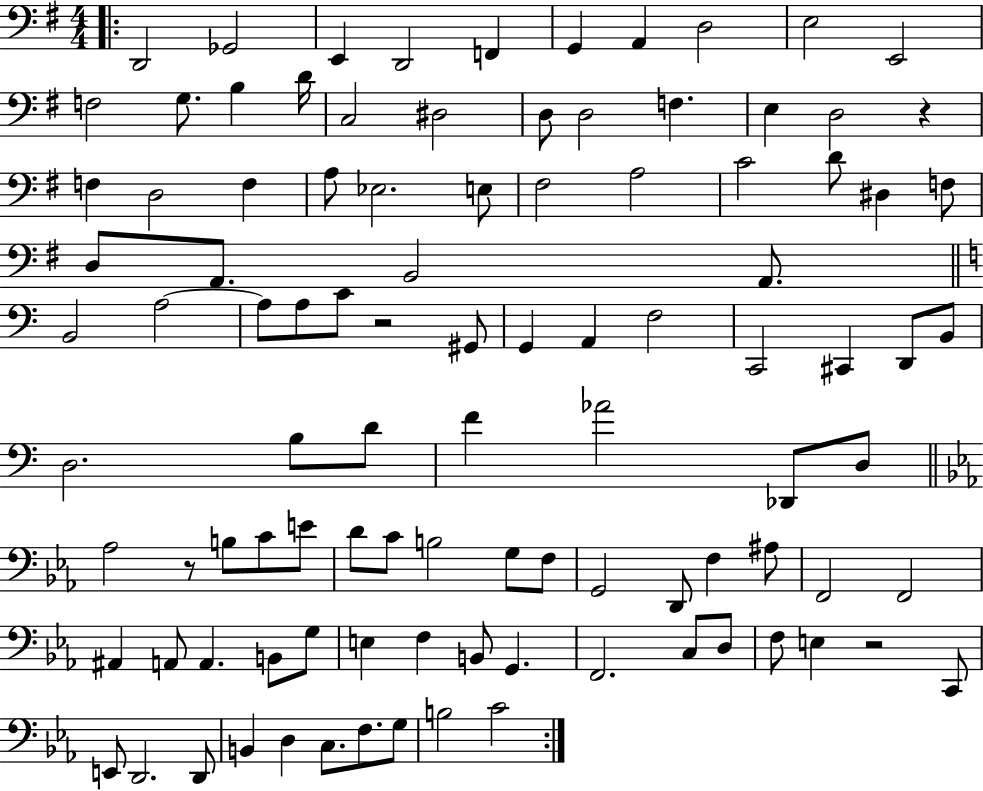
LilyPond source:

{
  \clef bass
  \numericTimeSignature
  \time 4/4
  \key g \major
  \repeat volta 2 { \bar ".|:" d,2 ges,2 | e,4 d,2 f,4 | g,4 a,4 d2 | e2 e,2 | \break f2 g8. b4 d'16 | c2 dis2 | d8 d2 f4. | e4 d2 r4 | \break f4 d2 f4 | a8 ees2. e8 | fis2 a2 | c'2 d'8 dis4 f8 | \break d8 a,8. b,2 a,8. | \bar "||" \break \key a \minor b,2 a2~ | a8 a8 c'8 r2 gis,8 | g,4 a,4 f2 | c,2 cis,4 d,8 b,8 | \break d2. b8 d'8 | f'4 aes'2 des,8 d8 | \bar "||" \break \key ees \major aes2 r8 b8 c'8 e'8 | d'8 c'8 b2 g8 f8 | g,2 d,8 f4 ais8 | f,2 f,2 | \break ais,4 a,8 a,4. b,8 g8 | e4 f4 b,8 g,4. | f,2. c8 d8 | f8 e4 r2 c,8 | \break e,8 d,2. d,8 | b,4 d4 c8. f8. g8 | b2 c'2 | }
}